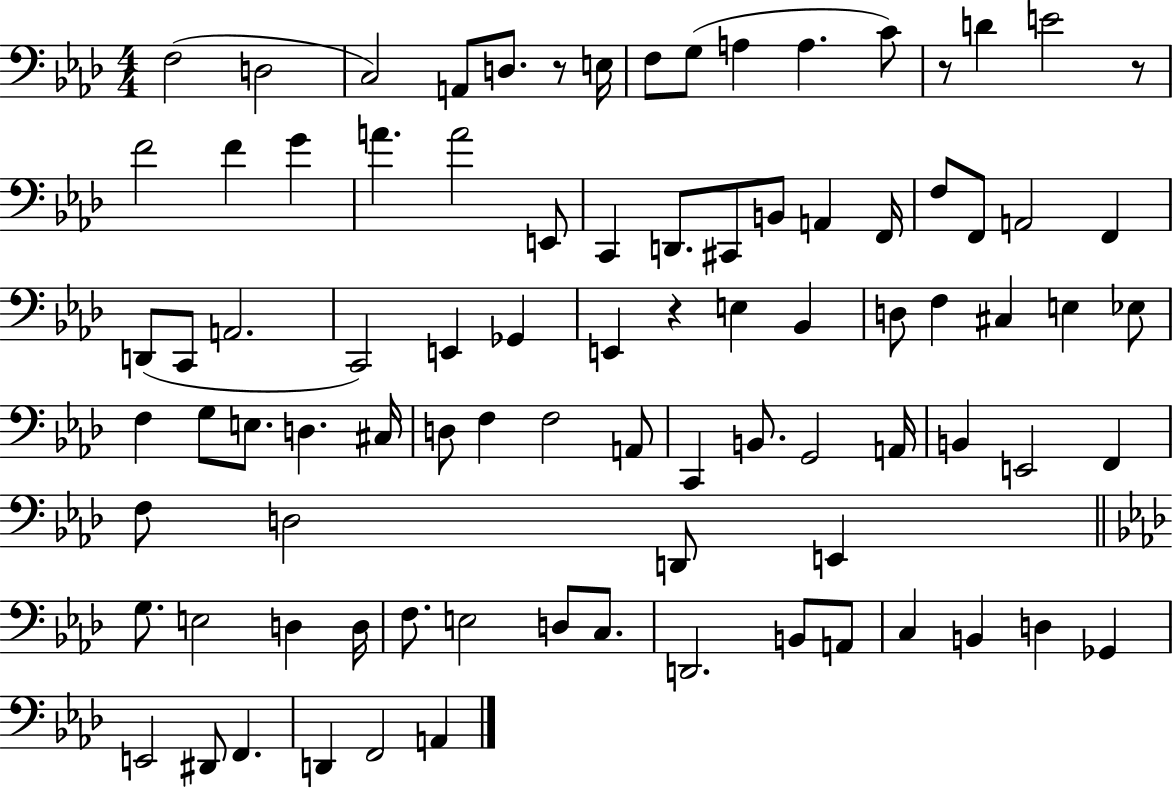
{
  \clef bass
  \numericTimeSignature
  \time 4/4
  \key aes \major
  f2( d2 | c2) a,8 d8. r8 e16 | f8 g8( a4 a4. c'8) | r8 d'4 e'2 r8 | \break f'2 f'4 g'4 | a'4. a'2 e,8 | c,4 d,8. cis,8 b,8 a,4 f,16 | f8 f,8 a,2 f,4 | \break d,8( c,8 a,2. | c,2) e,4 ges,4 | e,4 r4 e4 bes,4 | d8 f4 cis4 e4 ees8 | \break f4 g8 e8. d4. cis16 | d8 f4 f2 a,8 | c,4 b,8. g,2 a,16 | b,4 e,2 f,4 | \break f8 d2 d,8 e,4 | \bar "||" \break \key f \minor g8. e2 d4 d16 | f8. e2 d8 c8. | d,2. b,8 a,8 | c4 b,4 d4 ges,4 | \break e,2 dis,8 f,4. | d,4 f,2 a,4 | \bar "|."
}